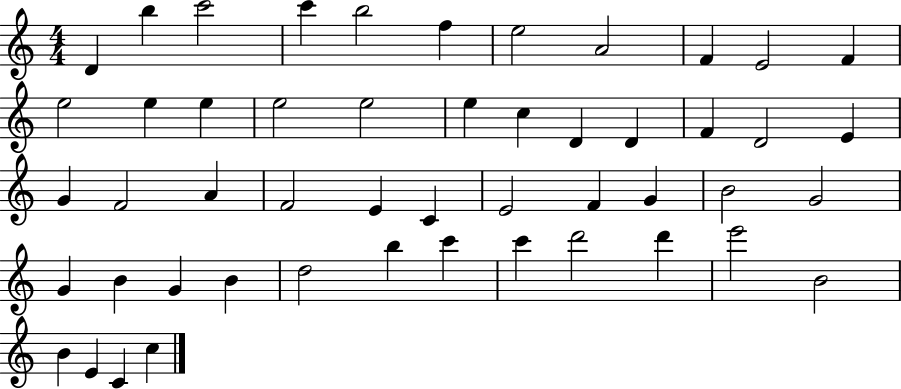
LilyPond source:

{
  \clef treble
  \numericTimeSignature
  \time 4/4
  \key c \major
  d'4 b''4 c'''2 | c'''4 b''2 f''4 | e''2 a'2 | f'4 e'2 f'4 | \break e''2 e''4 e''4 | e''2 e''2 | e''4 c''4 d'4 d'4 | f'4 d'2 e'4 | \break g'4 f'2 a'4 | f'2 e'4 c'4 | e'2 f'4 g'4 | b'2 g'2 | \break g'4 b'4 g'4 b'4 | d''2 b''4 c'''4 | c'''4 d'''2 d'''4 | e'''2 b'2 | \break b'4 e'4 c'4 c''4 | \bar "|."
}